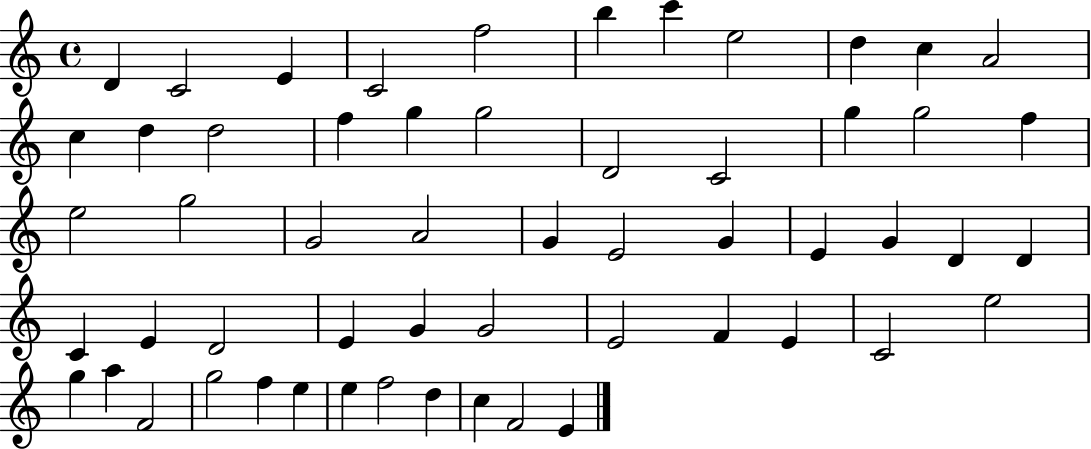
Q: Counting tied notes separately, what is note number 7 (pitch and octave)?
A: C6